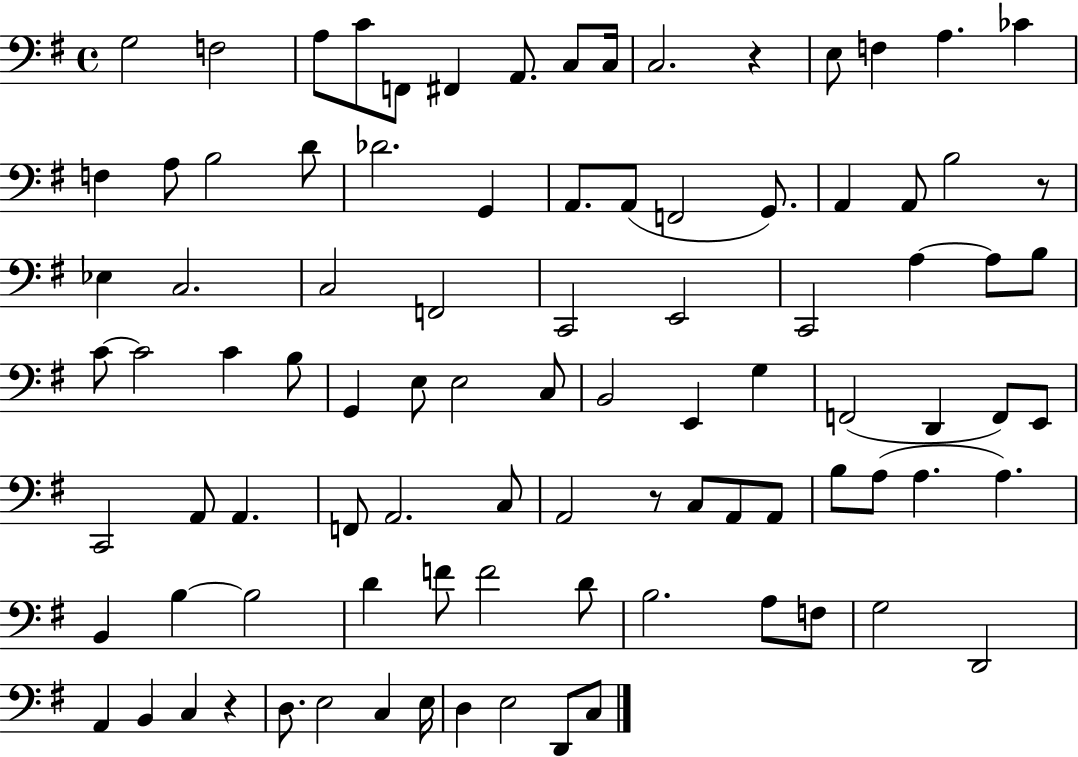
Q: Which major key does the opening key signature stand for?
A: G major